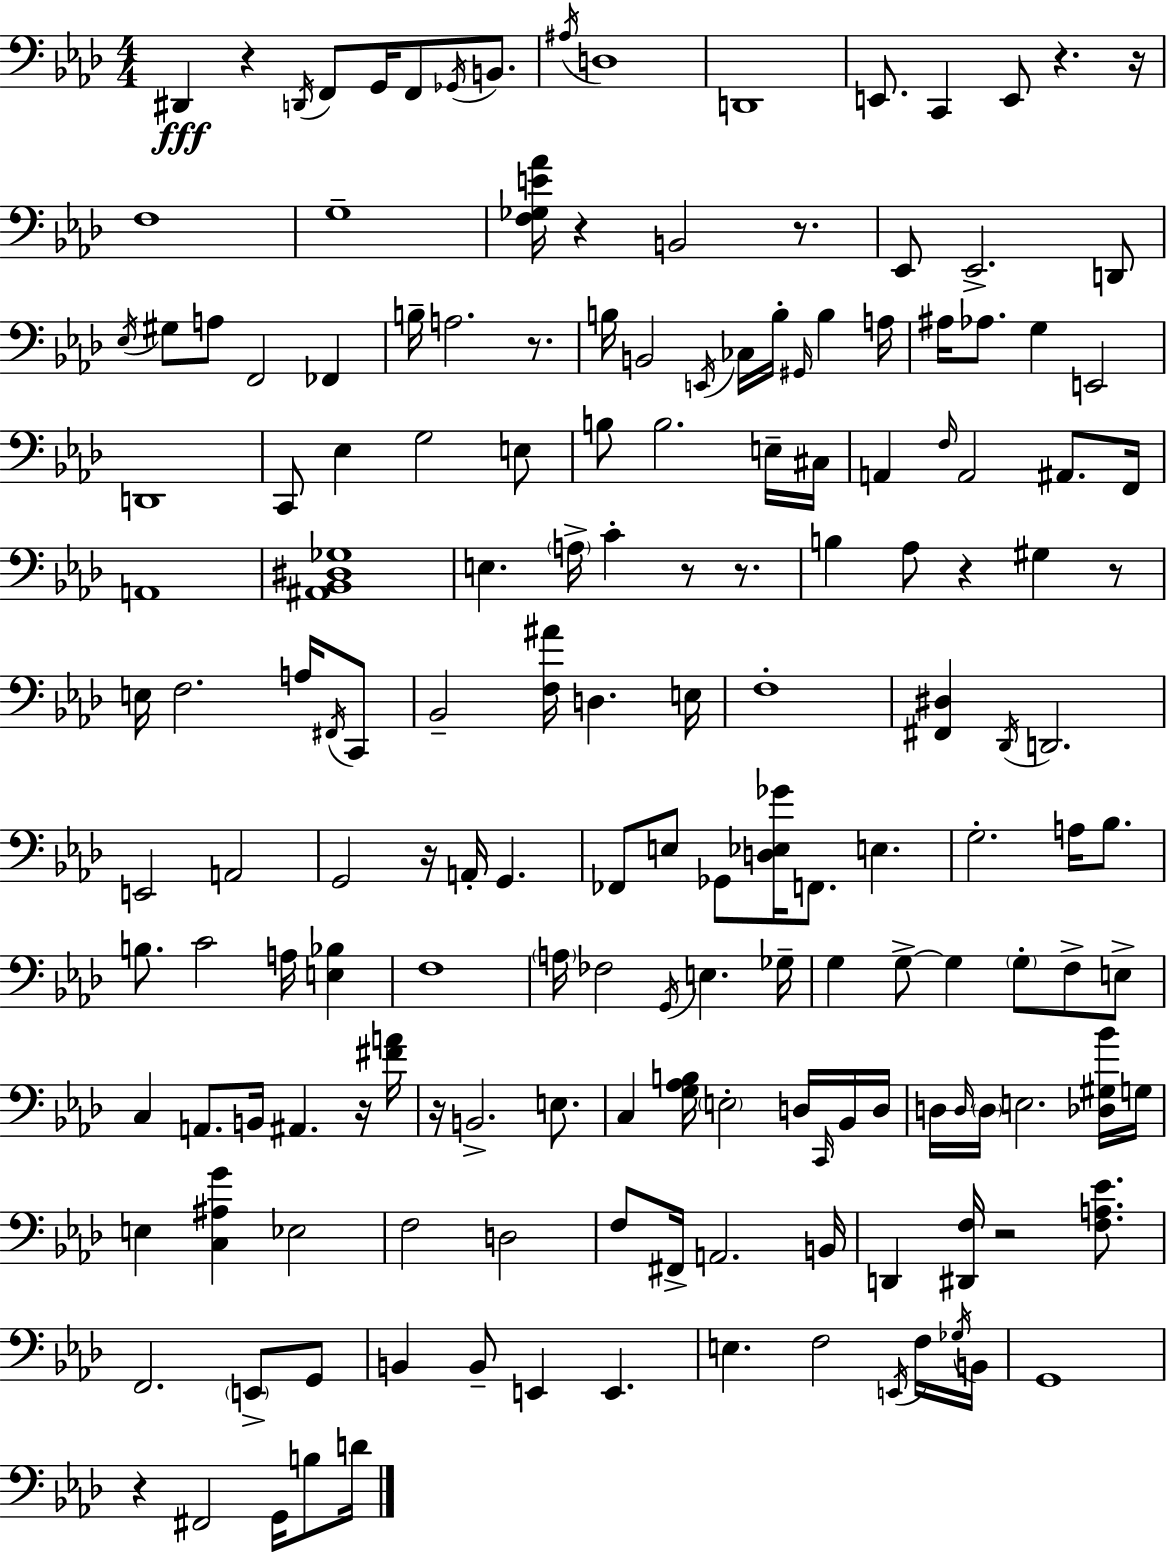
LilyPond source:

{
  \clef bass
  \numericTimeSignature
  \time 4/4
  \key f \minor
  dis,4\fff r4 \acciaccatura { d,16 } f,8 g,16 f,8 \acciaccatura { ges,16 } b,8. | \acciaccatura { ais16 } d1 | d,1 | e,8. c,4 e,8 r4. r16 | \break f1 | g1-- | <f ges e' aes'>16 r4 b,2 r8. | ees,8 ees,2.-> d,8 | \break \acciaccatura { ees16 } gis8 a8 f,2 fes,4 | b16-- a2. r8. | b16 b,2 \acciaccatura { e,16 } ces16 b16-. \grace { gis,16 } b4 a16 | ais16 aes8. g4 e,2 | \break d,1 | c,8 ees4 g2 e8 | b8 b2. e16-- cis16 | a,4 \grace { f16 } a,2 ais,8. f,16 | \break a,1 | <ais, bes, dis ges>1 | e4. \parenthesize a16-> c'4-. r8 r8. | b4 aes8 r4 gis4 r8 | \break e16 f2. a16 \acciaccatura { fis,16 } c,8 | bes,2-- <f ais'>16 d4. e16 | f1-. | <fis, dis>4 \acciaccatura { des,16 } d,2. | \break e,2 a,2 | g,2 r16 a,16-. g,4. | fes,8 e8 ges,8 <d ees ges'>16 f,8. e4. | g2.-. a16 bes8. | \break b8. c'2 a16 <e bes>4 | f1 | \parenthesize a16 fes2 \acciaccatura { g,16 } e4. ges16-- | g4 g8->~ g4 \parenthesize g8-. f8-> e8-> | \break c4 a,8. b,16 ais,4. r16 <fis' a'>16 | r16 b,2.-> e8. | c4 <g aes b>16 \parenthesize e2-. d16 \grace { c,16 } bes,16 d16 | d16 \grace { d16 } \parenthesize d16 e2. <des gis bes'>16 g16 | \break e4 <c ais g'>4 ees2 | f2 d2 | f8 fis,16-> a,2. b,16 | d,4 <dis, f>16 r2 <f a ees'>8. | \break f,2. \parenthesize e,8-> g,8 | b,4 b,8-- e,4 e,4. | e4. f2 \acciaccatura { e,16 } f16 \acciaccatura { ges16 } b,16 | g,1 | \break r4 fis,2 g,16 b8 d'16 | \bar "|."
}